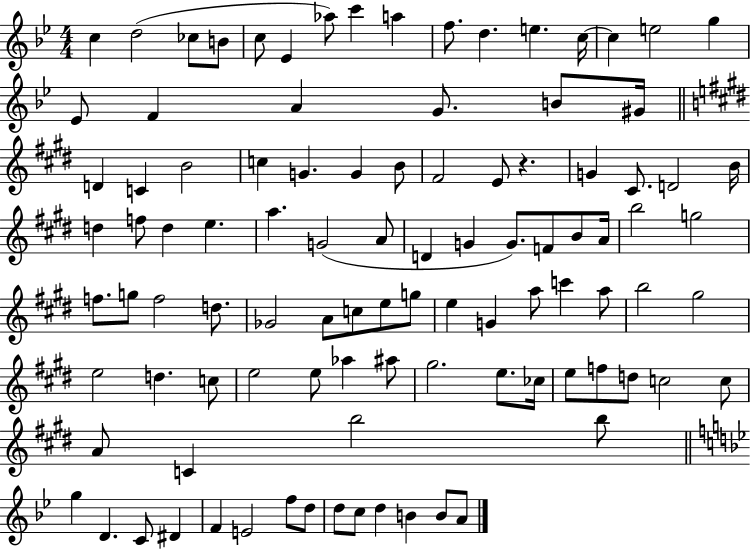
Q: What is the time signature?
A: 4/4